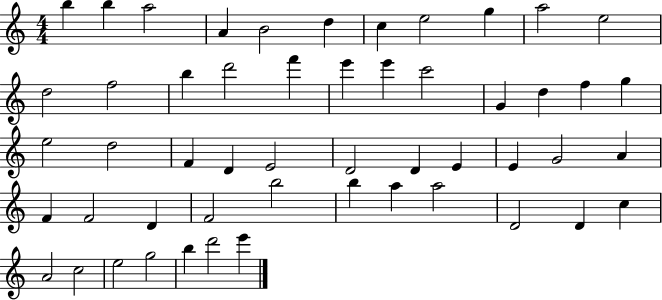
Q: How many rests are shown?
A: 0